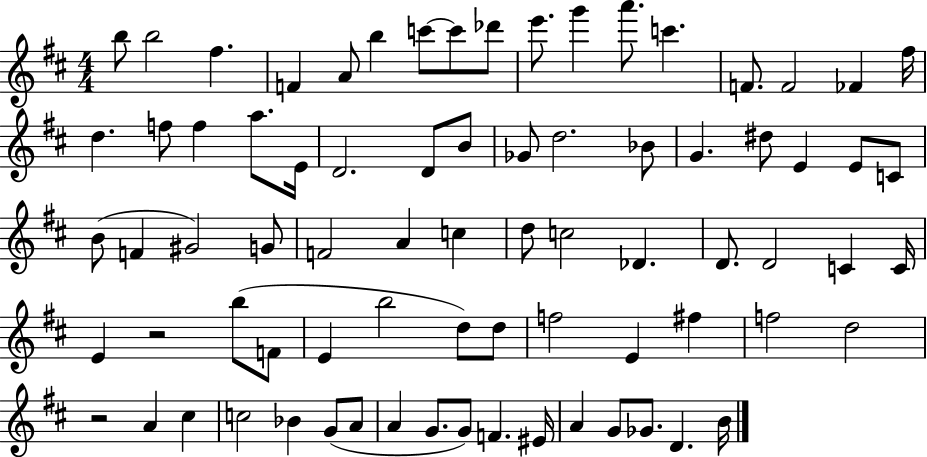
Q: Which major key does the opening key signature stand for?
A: D major